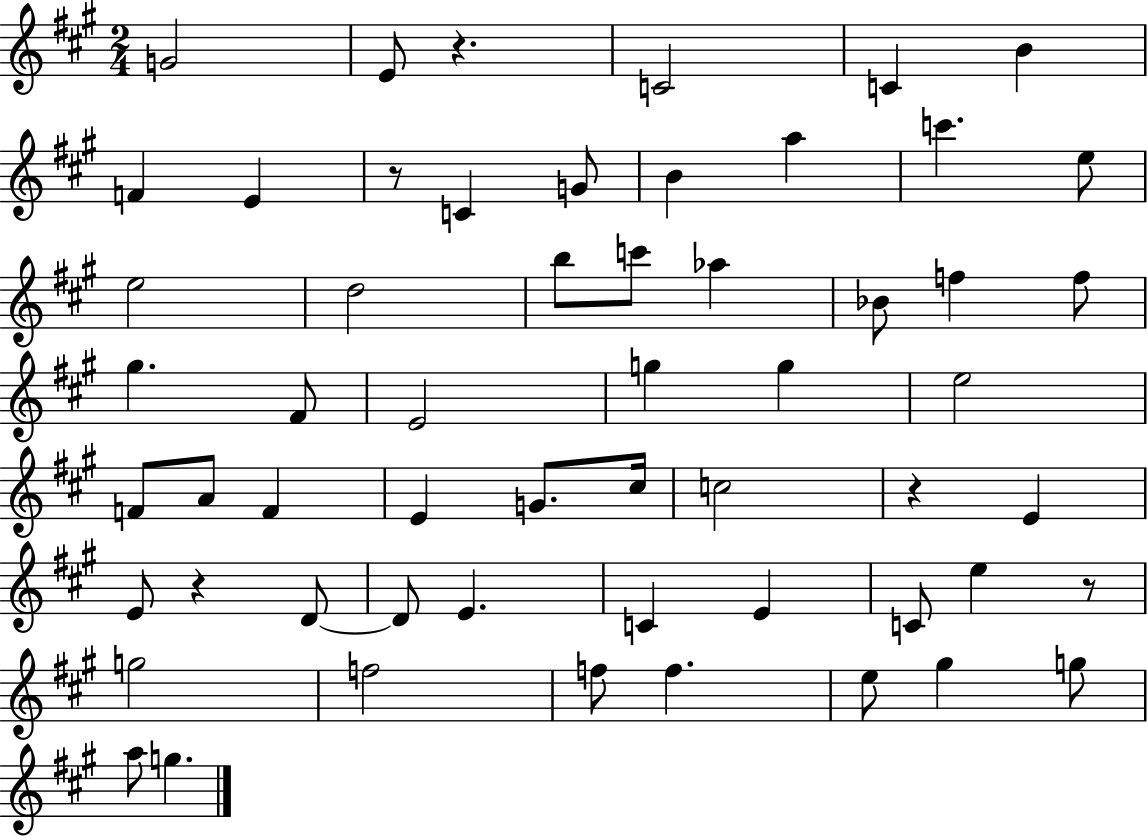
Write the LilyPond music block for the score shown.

{
  \clef treble
  \numericTimeSignature
  \time 2/4
  \key a \major
  g'2 | e'8 r4. | c'2 | c'4 b'4 | \break f'4 e'4 | r8 c'4 g'8 | b'4 a''4 | c'''4. e''8 | \break e''2 | d''2 | b''8 c'''8 aes''4 | bes'8 f''4 f''8 | \break gis''4. fis'8 | e'2 | g''4 g''4 | e''2 | \break f'8 a'8 f'4 | e'4 g'8. cis''16 | c''2 | r4 e'4 | \break e'8 r4 d'8~ | d'8 e'4. | c'4 e'4 | c'8 e''4 r8 | \break g''2 | f''2 | f''8 f''4. | e''8 gis''4 g''8 | \break a''8 g''4. | \bar "|."
}